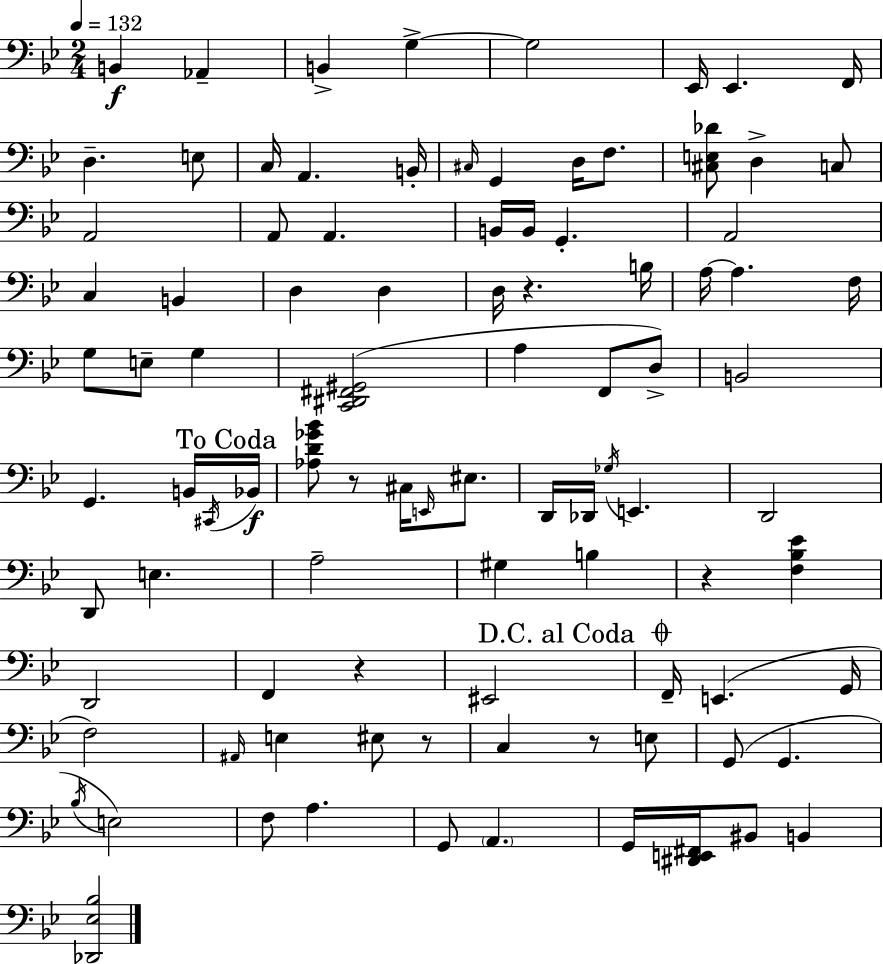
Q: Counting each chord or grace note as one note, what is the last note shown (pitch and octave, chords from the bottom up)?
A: [Db2,Eb3,Bb3]